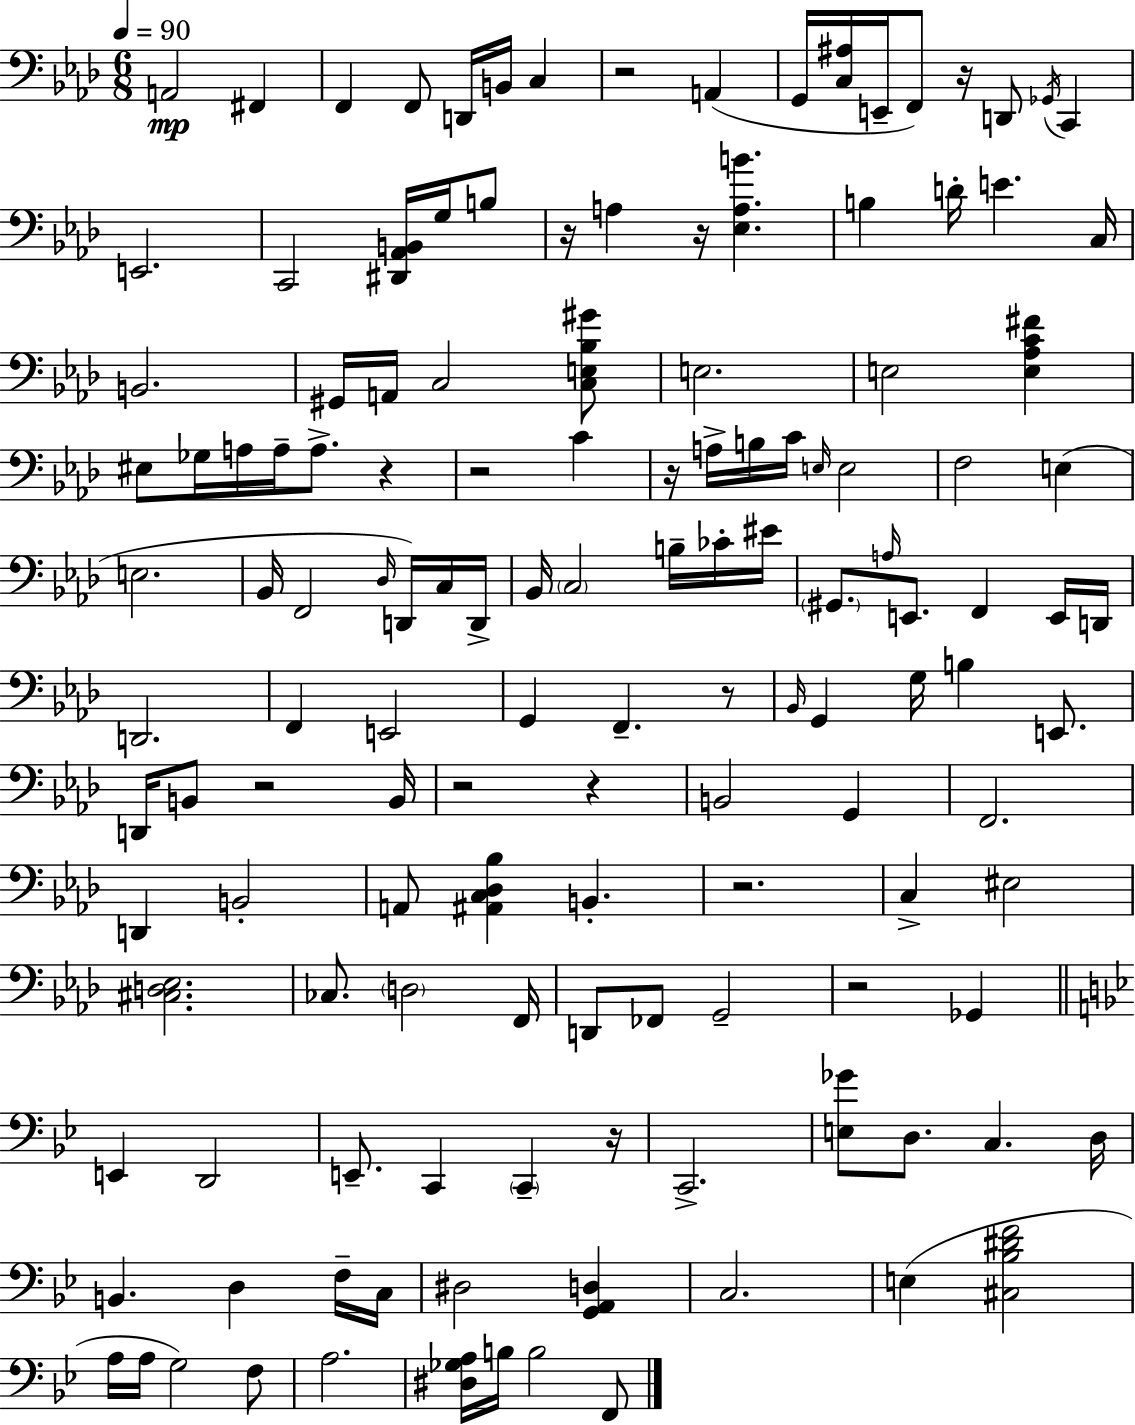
A2/h F#2/q F2/q F2/e D2/s B2/s C3/q R/h A2/q G2/s [C3,A#3]/s E2/s F2/e R/s D2/e {Gb2/s} C2/q E2/h. C2/h [D#2,Ab2,B2]/s G3/s B3/e R/s A3/q R/s [Eb3,A3,B4]/q. B3/q D4/s E4/q. C3/s B2/h. G#2/s A2/s C3/h [C3,E3,Bb3,G#4]/e E3/h. E3/h [E3,Ab3,C4,F#4]/q E#3/e Gb3/s A3/s A3/s A3/e. R/q R/h C4/q R/s A3/s B3/s C4/s {E3/s} E3/h F3/h E3/q E3/h. Bb2/s F2/h {Db3/s} D2/s C3/s D2/s Bb2/s C3/h B3/s Cb4/s E#4/s G#2/e. {A3/s} E2/e. F2/q E2/s D2/s D2/h. F2/q E2/h G2/q F2/q. R/e {Bb2/s} G2/q G3/s B3/q E2/e. D2/s B2/e R/h B2/s R/h R/q B2/h G2/q F2/h. D2/q B2/h A2/e [A#2,C3,Db3,Bb3]/q B2/q. R/h. C3/q E#3/h [C#3,D3,Eb3]/h. Cb3/e. D3/h F2/s D2/e Fb2/e G2/h R/h Gb2/q E2/q D2/h E2/e. C2/q C2/q R/s C2/h. [E3,Gb4]/e D3/e. C3/q. D3/s B2/q. D3/q F3/s C3/s D#3/h [G2,A2,D3]/q C3/h. E3/q [C#3,Bb3,D#4,F4]/h A3/s A3/s G3/h F3/e A3/h. [D#3,Gb3,A3]/s B3/s B3/h F2/e